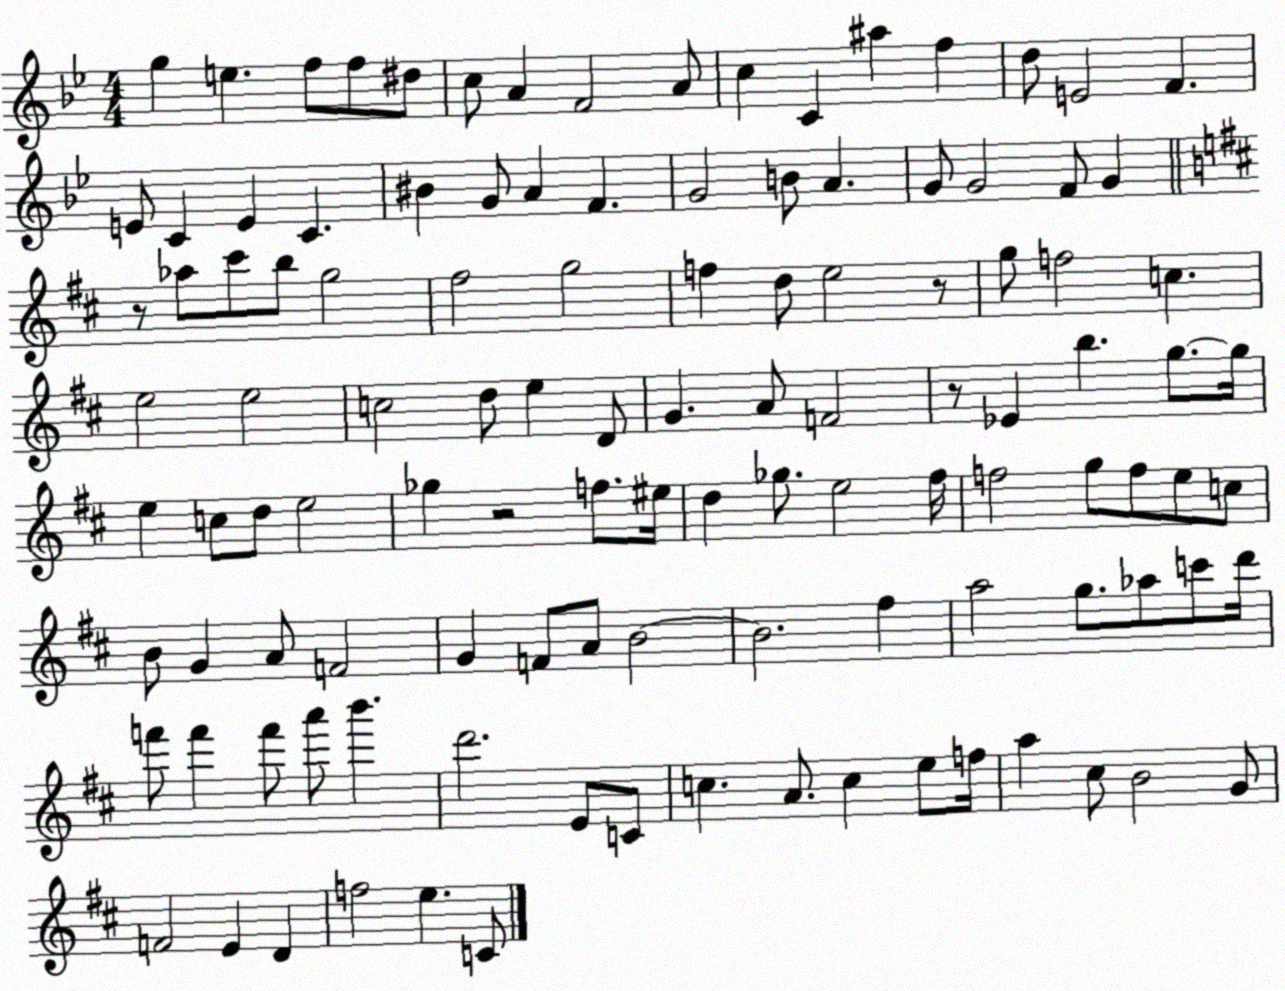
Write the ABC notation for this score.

X:1
T:
M:4/4
L:1/8
K:Bb
g2 =e3 f f ^d | c A2 F4 A | c2 C2 ^a2 f2 | d =E4 F3 |
=E C2 =E2 C3 | ^B2 G A2 F3 | G4 =B A3 | G G4 F G2 ||
K:Bm
z _a c' b g4 | f4 g4 | =f2 d e4 z | g =f4 =c3 |
e4 e4 | =c4 d e2 D | G3 A =F4 | z _E2 b3 g3/2- g/2 |
e2 =c d e4 | _g2 z4 =f3/2 ^e/2 | d2 _g3/2 e4 f/2 | =f4 g =f e =c |
B G2 A =F4 | G2 =F A B4- | B6 f2 | a4 g3/2 _a =c' d'/2 |
=f' =f'2 =f' a' b'3 | d'6 E =C | =c3 A3/2 =c2 e =f/2 | a2 c B4 G |
=F4 E2 D2 | =f4 e3 =C |]